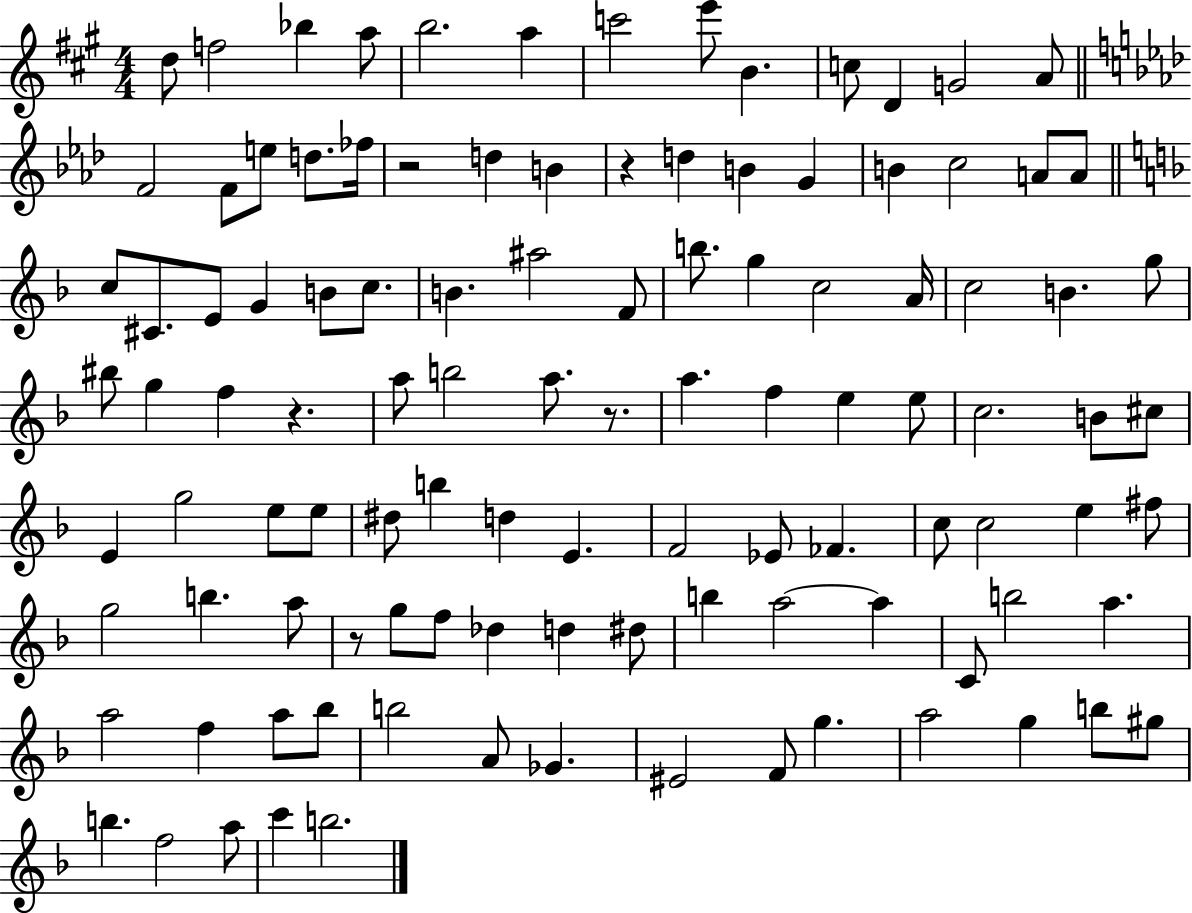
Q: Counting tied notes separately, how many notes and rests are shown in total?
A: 109